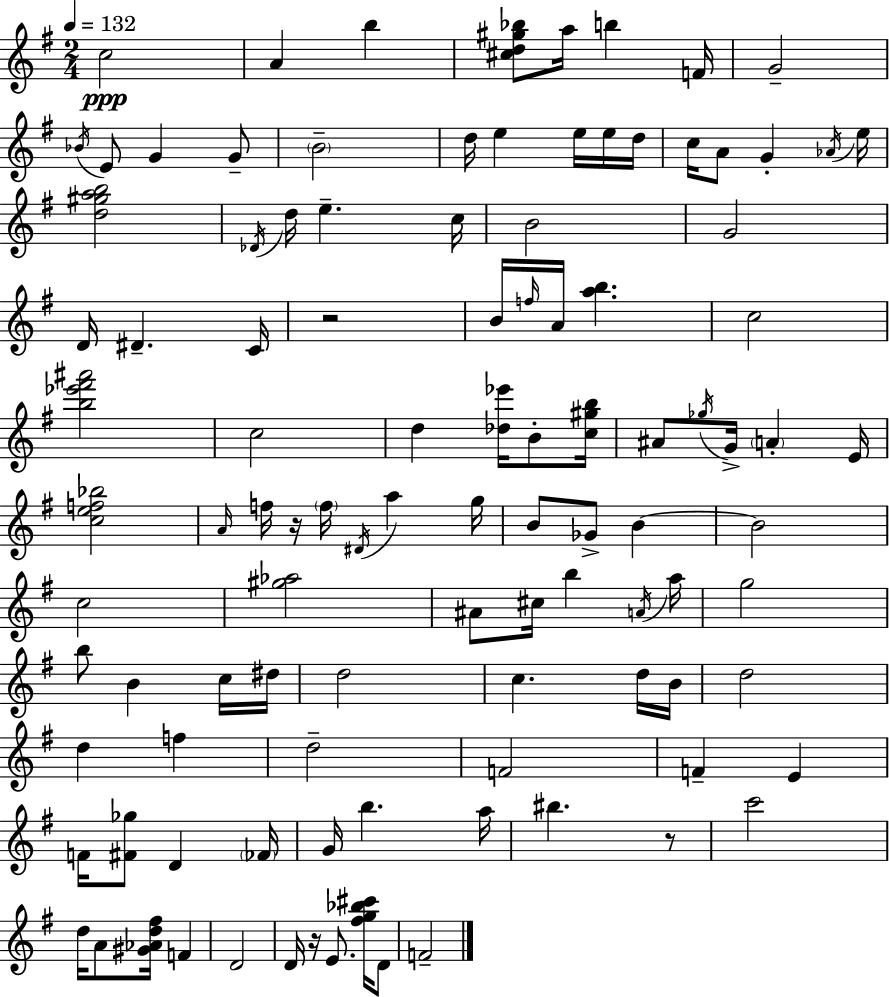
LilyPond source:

{
  \clef treble
  \numericTimeSignature
  \time 2/4
  \key g \major
  \tempo 4 = 132
  c''2\ppp | a'4 b''4 | <cis'' d'' gis'' bes''>8 a''16 b''4 f'16 | g'2-- | \break \acciaccatura { bes'16 } e'8 g'4 g'8-- | \parenthesize b'2-- | d''16 e''4 e''16 e''16 d''16 | c''16 a'8 g'4-. \acciaccatura { aes'16 } e''16 | \break <d'' gis'' a'' b''>2 | \acciaccatura { des'16 } d''16 e''4.-- c''16 | b'2 | g'2 | \break d'16 dis'4.-- c'16 | r2 | b'16 \grace { f''16 } a'16 <a'' b''>4. | c''2 | \break <b'' ees''' fis''' ais'''>2 | c''2 | d''4 <des'' ees'''>16 b'8-. <c'' gis'' b''>16 | ais'8 \acciaccatura { ges''16 } g'16-> \parenthesize a'4-. e'16 | \break <c'' e'' f'' bes''>2 | \grace { a'16 } f''16 r16 \parenthesize f''16 \acciaccatura { dis'16 } a''4 g''16 | b'8 ges'8-> b'4~ | b'2 | \break c''2 | <gis'' aes''>2 | ais'8 cis''16 b''4 \acciaccatura { a'16 } a''16 | g''2 | \break b''8 b'4 c''16 dis''16 | d''2 | c''4. d''16 b'16 | d''2 | \break d''4 f''4 | d''2-- | f'2 | f'4-- e'4 | \break f'16 <fis' ges''>8 d'4 \parenthesize fes'16 | g'16 b''4. a''16 | bis''4. r8 | c'''2 | \break d''16 a'8 <gis' aes' d'' fis''>16 f'4 | d'2 | d'16 r16 e'8. <fis'' g'' bes'' cis'''>16 d'8 | f'2-- | \break \bar "|."
}